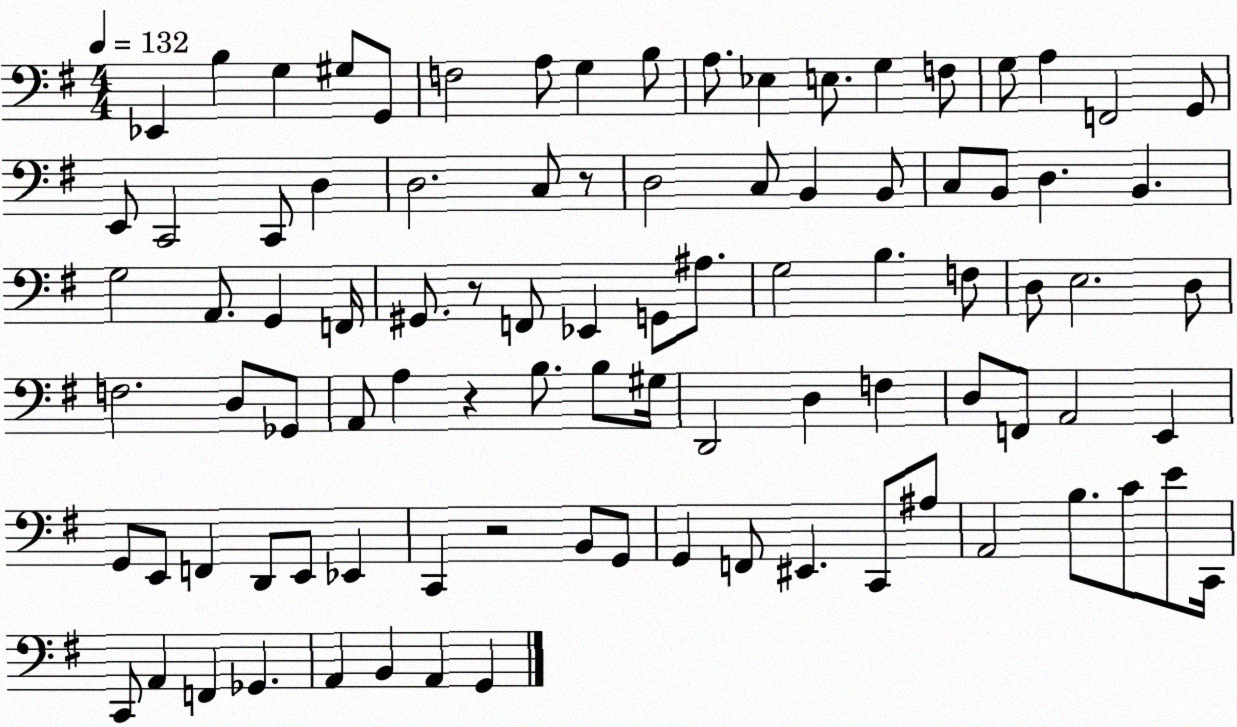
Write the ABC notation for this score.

X:1
T:
M:4/4
L:1/8
Q:1/4=132
K:G clef=bass
_E,,2 B,2 G,2 ^G, =G,, | =F,4 A, G,2 B, | A,3/2 _E,2 =E,3/2 G,2 =F, | G, A,2 =F,,4 G,, |
E,, C,,4 C,, D,2 | D,6 C, z | D,4 C, B,,2 B,, | C, B,, D,3 B,,3 |
G,4 A,,3/2 G,,2 =F,,/2 | ^G,,3/2 z =F,, _E,,2 =G,, ^A,3/2 | G,4 B,3 =F, | D, E,6 D, |
=F,6 D, _G,, | A,, A,2 z2 B,3/2 B, ^G,/2 | D,,4 D,2 =F,2 | D, =F,, A,,4 E,,2 |
G,, E,, =F,,2 D,, E,, _E,,2 | C,,2 z4 B,, G,, | G,,2 =F,, ^E,,3 C,, ^A, | A,,4 B,3/2 C E C,,/2 |
C,, A,,2 =F,,2 _G,,3 | A,,2 B,,2 A,,2 G,,2 |]